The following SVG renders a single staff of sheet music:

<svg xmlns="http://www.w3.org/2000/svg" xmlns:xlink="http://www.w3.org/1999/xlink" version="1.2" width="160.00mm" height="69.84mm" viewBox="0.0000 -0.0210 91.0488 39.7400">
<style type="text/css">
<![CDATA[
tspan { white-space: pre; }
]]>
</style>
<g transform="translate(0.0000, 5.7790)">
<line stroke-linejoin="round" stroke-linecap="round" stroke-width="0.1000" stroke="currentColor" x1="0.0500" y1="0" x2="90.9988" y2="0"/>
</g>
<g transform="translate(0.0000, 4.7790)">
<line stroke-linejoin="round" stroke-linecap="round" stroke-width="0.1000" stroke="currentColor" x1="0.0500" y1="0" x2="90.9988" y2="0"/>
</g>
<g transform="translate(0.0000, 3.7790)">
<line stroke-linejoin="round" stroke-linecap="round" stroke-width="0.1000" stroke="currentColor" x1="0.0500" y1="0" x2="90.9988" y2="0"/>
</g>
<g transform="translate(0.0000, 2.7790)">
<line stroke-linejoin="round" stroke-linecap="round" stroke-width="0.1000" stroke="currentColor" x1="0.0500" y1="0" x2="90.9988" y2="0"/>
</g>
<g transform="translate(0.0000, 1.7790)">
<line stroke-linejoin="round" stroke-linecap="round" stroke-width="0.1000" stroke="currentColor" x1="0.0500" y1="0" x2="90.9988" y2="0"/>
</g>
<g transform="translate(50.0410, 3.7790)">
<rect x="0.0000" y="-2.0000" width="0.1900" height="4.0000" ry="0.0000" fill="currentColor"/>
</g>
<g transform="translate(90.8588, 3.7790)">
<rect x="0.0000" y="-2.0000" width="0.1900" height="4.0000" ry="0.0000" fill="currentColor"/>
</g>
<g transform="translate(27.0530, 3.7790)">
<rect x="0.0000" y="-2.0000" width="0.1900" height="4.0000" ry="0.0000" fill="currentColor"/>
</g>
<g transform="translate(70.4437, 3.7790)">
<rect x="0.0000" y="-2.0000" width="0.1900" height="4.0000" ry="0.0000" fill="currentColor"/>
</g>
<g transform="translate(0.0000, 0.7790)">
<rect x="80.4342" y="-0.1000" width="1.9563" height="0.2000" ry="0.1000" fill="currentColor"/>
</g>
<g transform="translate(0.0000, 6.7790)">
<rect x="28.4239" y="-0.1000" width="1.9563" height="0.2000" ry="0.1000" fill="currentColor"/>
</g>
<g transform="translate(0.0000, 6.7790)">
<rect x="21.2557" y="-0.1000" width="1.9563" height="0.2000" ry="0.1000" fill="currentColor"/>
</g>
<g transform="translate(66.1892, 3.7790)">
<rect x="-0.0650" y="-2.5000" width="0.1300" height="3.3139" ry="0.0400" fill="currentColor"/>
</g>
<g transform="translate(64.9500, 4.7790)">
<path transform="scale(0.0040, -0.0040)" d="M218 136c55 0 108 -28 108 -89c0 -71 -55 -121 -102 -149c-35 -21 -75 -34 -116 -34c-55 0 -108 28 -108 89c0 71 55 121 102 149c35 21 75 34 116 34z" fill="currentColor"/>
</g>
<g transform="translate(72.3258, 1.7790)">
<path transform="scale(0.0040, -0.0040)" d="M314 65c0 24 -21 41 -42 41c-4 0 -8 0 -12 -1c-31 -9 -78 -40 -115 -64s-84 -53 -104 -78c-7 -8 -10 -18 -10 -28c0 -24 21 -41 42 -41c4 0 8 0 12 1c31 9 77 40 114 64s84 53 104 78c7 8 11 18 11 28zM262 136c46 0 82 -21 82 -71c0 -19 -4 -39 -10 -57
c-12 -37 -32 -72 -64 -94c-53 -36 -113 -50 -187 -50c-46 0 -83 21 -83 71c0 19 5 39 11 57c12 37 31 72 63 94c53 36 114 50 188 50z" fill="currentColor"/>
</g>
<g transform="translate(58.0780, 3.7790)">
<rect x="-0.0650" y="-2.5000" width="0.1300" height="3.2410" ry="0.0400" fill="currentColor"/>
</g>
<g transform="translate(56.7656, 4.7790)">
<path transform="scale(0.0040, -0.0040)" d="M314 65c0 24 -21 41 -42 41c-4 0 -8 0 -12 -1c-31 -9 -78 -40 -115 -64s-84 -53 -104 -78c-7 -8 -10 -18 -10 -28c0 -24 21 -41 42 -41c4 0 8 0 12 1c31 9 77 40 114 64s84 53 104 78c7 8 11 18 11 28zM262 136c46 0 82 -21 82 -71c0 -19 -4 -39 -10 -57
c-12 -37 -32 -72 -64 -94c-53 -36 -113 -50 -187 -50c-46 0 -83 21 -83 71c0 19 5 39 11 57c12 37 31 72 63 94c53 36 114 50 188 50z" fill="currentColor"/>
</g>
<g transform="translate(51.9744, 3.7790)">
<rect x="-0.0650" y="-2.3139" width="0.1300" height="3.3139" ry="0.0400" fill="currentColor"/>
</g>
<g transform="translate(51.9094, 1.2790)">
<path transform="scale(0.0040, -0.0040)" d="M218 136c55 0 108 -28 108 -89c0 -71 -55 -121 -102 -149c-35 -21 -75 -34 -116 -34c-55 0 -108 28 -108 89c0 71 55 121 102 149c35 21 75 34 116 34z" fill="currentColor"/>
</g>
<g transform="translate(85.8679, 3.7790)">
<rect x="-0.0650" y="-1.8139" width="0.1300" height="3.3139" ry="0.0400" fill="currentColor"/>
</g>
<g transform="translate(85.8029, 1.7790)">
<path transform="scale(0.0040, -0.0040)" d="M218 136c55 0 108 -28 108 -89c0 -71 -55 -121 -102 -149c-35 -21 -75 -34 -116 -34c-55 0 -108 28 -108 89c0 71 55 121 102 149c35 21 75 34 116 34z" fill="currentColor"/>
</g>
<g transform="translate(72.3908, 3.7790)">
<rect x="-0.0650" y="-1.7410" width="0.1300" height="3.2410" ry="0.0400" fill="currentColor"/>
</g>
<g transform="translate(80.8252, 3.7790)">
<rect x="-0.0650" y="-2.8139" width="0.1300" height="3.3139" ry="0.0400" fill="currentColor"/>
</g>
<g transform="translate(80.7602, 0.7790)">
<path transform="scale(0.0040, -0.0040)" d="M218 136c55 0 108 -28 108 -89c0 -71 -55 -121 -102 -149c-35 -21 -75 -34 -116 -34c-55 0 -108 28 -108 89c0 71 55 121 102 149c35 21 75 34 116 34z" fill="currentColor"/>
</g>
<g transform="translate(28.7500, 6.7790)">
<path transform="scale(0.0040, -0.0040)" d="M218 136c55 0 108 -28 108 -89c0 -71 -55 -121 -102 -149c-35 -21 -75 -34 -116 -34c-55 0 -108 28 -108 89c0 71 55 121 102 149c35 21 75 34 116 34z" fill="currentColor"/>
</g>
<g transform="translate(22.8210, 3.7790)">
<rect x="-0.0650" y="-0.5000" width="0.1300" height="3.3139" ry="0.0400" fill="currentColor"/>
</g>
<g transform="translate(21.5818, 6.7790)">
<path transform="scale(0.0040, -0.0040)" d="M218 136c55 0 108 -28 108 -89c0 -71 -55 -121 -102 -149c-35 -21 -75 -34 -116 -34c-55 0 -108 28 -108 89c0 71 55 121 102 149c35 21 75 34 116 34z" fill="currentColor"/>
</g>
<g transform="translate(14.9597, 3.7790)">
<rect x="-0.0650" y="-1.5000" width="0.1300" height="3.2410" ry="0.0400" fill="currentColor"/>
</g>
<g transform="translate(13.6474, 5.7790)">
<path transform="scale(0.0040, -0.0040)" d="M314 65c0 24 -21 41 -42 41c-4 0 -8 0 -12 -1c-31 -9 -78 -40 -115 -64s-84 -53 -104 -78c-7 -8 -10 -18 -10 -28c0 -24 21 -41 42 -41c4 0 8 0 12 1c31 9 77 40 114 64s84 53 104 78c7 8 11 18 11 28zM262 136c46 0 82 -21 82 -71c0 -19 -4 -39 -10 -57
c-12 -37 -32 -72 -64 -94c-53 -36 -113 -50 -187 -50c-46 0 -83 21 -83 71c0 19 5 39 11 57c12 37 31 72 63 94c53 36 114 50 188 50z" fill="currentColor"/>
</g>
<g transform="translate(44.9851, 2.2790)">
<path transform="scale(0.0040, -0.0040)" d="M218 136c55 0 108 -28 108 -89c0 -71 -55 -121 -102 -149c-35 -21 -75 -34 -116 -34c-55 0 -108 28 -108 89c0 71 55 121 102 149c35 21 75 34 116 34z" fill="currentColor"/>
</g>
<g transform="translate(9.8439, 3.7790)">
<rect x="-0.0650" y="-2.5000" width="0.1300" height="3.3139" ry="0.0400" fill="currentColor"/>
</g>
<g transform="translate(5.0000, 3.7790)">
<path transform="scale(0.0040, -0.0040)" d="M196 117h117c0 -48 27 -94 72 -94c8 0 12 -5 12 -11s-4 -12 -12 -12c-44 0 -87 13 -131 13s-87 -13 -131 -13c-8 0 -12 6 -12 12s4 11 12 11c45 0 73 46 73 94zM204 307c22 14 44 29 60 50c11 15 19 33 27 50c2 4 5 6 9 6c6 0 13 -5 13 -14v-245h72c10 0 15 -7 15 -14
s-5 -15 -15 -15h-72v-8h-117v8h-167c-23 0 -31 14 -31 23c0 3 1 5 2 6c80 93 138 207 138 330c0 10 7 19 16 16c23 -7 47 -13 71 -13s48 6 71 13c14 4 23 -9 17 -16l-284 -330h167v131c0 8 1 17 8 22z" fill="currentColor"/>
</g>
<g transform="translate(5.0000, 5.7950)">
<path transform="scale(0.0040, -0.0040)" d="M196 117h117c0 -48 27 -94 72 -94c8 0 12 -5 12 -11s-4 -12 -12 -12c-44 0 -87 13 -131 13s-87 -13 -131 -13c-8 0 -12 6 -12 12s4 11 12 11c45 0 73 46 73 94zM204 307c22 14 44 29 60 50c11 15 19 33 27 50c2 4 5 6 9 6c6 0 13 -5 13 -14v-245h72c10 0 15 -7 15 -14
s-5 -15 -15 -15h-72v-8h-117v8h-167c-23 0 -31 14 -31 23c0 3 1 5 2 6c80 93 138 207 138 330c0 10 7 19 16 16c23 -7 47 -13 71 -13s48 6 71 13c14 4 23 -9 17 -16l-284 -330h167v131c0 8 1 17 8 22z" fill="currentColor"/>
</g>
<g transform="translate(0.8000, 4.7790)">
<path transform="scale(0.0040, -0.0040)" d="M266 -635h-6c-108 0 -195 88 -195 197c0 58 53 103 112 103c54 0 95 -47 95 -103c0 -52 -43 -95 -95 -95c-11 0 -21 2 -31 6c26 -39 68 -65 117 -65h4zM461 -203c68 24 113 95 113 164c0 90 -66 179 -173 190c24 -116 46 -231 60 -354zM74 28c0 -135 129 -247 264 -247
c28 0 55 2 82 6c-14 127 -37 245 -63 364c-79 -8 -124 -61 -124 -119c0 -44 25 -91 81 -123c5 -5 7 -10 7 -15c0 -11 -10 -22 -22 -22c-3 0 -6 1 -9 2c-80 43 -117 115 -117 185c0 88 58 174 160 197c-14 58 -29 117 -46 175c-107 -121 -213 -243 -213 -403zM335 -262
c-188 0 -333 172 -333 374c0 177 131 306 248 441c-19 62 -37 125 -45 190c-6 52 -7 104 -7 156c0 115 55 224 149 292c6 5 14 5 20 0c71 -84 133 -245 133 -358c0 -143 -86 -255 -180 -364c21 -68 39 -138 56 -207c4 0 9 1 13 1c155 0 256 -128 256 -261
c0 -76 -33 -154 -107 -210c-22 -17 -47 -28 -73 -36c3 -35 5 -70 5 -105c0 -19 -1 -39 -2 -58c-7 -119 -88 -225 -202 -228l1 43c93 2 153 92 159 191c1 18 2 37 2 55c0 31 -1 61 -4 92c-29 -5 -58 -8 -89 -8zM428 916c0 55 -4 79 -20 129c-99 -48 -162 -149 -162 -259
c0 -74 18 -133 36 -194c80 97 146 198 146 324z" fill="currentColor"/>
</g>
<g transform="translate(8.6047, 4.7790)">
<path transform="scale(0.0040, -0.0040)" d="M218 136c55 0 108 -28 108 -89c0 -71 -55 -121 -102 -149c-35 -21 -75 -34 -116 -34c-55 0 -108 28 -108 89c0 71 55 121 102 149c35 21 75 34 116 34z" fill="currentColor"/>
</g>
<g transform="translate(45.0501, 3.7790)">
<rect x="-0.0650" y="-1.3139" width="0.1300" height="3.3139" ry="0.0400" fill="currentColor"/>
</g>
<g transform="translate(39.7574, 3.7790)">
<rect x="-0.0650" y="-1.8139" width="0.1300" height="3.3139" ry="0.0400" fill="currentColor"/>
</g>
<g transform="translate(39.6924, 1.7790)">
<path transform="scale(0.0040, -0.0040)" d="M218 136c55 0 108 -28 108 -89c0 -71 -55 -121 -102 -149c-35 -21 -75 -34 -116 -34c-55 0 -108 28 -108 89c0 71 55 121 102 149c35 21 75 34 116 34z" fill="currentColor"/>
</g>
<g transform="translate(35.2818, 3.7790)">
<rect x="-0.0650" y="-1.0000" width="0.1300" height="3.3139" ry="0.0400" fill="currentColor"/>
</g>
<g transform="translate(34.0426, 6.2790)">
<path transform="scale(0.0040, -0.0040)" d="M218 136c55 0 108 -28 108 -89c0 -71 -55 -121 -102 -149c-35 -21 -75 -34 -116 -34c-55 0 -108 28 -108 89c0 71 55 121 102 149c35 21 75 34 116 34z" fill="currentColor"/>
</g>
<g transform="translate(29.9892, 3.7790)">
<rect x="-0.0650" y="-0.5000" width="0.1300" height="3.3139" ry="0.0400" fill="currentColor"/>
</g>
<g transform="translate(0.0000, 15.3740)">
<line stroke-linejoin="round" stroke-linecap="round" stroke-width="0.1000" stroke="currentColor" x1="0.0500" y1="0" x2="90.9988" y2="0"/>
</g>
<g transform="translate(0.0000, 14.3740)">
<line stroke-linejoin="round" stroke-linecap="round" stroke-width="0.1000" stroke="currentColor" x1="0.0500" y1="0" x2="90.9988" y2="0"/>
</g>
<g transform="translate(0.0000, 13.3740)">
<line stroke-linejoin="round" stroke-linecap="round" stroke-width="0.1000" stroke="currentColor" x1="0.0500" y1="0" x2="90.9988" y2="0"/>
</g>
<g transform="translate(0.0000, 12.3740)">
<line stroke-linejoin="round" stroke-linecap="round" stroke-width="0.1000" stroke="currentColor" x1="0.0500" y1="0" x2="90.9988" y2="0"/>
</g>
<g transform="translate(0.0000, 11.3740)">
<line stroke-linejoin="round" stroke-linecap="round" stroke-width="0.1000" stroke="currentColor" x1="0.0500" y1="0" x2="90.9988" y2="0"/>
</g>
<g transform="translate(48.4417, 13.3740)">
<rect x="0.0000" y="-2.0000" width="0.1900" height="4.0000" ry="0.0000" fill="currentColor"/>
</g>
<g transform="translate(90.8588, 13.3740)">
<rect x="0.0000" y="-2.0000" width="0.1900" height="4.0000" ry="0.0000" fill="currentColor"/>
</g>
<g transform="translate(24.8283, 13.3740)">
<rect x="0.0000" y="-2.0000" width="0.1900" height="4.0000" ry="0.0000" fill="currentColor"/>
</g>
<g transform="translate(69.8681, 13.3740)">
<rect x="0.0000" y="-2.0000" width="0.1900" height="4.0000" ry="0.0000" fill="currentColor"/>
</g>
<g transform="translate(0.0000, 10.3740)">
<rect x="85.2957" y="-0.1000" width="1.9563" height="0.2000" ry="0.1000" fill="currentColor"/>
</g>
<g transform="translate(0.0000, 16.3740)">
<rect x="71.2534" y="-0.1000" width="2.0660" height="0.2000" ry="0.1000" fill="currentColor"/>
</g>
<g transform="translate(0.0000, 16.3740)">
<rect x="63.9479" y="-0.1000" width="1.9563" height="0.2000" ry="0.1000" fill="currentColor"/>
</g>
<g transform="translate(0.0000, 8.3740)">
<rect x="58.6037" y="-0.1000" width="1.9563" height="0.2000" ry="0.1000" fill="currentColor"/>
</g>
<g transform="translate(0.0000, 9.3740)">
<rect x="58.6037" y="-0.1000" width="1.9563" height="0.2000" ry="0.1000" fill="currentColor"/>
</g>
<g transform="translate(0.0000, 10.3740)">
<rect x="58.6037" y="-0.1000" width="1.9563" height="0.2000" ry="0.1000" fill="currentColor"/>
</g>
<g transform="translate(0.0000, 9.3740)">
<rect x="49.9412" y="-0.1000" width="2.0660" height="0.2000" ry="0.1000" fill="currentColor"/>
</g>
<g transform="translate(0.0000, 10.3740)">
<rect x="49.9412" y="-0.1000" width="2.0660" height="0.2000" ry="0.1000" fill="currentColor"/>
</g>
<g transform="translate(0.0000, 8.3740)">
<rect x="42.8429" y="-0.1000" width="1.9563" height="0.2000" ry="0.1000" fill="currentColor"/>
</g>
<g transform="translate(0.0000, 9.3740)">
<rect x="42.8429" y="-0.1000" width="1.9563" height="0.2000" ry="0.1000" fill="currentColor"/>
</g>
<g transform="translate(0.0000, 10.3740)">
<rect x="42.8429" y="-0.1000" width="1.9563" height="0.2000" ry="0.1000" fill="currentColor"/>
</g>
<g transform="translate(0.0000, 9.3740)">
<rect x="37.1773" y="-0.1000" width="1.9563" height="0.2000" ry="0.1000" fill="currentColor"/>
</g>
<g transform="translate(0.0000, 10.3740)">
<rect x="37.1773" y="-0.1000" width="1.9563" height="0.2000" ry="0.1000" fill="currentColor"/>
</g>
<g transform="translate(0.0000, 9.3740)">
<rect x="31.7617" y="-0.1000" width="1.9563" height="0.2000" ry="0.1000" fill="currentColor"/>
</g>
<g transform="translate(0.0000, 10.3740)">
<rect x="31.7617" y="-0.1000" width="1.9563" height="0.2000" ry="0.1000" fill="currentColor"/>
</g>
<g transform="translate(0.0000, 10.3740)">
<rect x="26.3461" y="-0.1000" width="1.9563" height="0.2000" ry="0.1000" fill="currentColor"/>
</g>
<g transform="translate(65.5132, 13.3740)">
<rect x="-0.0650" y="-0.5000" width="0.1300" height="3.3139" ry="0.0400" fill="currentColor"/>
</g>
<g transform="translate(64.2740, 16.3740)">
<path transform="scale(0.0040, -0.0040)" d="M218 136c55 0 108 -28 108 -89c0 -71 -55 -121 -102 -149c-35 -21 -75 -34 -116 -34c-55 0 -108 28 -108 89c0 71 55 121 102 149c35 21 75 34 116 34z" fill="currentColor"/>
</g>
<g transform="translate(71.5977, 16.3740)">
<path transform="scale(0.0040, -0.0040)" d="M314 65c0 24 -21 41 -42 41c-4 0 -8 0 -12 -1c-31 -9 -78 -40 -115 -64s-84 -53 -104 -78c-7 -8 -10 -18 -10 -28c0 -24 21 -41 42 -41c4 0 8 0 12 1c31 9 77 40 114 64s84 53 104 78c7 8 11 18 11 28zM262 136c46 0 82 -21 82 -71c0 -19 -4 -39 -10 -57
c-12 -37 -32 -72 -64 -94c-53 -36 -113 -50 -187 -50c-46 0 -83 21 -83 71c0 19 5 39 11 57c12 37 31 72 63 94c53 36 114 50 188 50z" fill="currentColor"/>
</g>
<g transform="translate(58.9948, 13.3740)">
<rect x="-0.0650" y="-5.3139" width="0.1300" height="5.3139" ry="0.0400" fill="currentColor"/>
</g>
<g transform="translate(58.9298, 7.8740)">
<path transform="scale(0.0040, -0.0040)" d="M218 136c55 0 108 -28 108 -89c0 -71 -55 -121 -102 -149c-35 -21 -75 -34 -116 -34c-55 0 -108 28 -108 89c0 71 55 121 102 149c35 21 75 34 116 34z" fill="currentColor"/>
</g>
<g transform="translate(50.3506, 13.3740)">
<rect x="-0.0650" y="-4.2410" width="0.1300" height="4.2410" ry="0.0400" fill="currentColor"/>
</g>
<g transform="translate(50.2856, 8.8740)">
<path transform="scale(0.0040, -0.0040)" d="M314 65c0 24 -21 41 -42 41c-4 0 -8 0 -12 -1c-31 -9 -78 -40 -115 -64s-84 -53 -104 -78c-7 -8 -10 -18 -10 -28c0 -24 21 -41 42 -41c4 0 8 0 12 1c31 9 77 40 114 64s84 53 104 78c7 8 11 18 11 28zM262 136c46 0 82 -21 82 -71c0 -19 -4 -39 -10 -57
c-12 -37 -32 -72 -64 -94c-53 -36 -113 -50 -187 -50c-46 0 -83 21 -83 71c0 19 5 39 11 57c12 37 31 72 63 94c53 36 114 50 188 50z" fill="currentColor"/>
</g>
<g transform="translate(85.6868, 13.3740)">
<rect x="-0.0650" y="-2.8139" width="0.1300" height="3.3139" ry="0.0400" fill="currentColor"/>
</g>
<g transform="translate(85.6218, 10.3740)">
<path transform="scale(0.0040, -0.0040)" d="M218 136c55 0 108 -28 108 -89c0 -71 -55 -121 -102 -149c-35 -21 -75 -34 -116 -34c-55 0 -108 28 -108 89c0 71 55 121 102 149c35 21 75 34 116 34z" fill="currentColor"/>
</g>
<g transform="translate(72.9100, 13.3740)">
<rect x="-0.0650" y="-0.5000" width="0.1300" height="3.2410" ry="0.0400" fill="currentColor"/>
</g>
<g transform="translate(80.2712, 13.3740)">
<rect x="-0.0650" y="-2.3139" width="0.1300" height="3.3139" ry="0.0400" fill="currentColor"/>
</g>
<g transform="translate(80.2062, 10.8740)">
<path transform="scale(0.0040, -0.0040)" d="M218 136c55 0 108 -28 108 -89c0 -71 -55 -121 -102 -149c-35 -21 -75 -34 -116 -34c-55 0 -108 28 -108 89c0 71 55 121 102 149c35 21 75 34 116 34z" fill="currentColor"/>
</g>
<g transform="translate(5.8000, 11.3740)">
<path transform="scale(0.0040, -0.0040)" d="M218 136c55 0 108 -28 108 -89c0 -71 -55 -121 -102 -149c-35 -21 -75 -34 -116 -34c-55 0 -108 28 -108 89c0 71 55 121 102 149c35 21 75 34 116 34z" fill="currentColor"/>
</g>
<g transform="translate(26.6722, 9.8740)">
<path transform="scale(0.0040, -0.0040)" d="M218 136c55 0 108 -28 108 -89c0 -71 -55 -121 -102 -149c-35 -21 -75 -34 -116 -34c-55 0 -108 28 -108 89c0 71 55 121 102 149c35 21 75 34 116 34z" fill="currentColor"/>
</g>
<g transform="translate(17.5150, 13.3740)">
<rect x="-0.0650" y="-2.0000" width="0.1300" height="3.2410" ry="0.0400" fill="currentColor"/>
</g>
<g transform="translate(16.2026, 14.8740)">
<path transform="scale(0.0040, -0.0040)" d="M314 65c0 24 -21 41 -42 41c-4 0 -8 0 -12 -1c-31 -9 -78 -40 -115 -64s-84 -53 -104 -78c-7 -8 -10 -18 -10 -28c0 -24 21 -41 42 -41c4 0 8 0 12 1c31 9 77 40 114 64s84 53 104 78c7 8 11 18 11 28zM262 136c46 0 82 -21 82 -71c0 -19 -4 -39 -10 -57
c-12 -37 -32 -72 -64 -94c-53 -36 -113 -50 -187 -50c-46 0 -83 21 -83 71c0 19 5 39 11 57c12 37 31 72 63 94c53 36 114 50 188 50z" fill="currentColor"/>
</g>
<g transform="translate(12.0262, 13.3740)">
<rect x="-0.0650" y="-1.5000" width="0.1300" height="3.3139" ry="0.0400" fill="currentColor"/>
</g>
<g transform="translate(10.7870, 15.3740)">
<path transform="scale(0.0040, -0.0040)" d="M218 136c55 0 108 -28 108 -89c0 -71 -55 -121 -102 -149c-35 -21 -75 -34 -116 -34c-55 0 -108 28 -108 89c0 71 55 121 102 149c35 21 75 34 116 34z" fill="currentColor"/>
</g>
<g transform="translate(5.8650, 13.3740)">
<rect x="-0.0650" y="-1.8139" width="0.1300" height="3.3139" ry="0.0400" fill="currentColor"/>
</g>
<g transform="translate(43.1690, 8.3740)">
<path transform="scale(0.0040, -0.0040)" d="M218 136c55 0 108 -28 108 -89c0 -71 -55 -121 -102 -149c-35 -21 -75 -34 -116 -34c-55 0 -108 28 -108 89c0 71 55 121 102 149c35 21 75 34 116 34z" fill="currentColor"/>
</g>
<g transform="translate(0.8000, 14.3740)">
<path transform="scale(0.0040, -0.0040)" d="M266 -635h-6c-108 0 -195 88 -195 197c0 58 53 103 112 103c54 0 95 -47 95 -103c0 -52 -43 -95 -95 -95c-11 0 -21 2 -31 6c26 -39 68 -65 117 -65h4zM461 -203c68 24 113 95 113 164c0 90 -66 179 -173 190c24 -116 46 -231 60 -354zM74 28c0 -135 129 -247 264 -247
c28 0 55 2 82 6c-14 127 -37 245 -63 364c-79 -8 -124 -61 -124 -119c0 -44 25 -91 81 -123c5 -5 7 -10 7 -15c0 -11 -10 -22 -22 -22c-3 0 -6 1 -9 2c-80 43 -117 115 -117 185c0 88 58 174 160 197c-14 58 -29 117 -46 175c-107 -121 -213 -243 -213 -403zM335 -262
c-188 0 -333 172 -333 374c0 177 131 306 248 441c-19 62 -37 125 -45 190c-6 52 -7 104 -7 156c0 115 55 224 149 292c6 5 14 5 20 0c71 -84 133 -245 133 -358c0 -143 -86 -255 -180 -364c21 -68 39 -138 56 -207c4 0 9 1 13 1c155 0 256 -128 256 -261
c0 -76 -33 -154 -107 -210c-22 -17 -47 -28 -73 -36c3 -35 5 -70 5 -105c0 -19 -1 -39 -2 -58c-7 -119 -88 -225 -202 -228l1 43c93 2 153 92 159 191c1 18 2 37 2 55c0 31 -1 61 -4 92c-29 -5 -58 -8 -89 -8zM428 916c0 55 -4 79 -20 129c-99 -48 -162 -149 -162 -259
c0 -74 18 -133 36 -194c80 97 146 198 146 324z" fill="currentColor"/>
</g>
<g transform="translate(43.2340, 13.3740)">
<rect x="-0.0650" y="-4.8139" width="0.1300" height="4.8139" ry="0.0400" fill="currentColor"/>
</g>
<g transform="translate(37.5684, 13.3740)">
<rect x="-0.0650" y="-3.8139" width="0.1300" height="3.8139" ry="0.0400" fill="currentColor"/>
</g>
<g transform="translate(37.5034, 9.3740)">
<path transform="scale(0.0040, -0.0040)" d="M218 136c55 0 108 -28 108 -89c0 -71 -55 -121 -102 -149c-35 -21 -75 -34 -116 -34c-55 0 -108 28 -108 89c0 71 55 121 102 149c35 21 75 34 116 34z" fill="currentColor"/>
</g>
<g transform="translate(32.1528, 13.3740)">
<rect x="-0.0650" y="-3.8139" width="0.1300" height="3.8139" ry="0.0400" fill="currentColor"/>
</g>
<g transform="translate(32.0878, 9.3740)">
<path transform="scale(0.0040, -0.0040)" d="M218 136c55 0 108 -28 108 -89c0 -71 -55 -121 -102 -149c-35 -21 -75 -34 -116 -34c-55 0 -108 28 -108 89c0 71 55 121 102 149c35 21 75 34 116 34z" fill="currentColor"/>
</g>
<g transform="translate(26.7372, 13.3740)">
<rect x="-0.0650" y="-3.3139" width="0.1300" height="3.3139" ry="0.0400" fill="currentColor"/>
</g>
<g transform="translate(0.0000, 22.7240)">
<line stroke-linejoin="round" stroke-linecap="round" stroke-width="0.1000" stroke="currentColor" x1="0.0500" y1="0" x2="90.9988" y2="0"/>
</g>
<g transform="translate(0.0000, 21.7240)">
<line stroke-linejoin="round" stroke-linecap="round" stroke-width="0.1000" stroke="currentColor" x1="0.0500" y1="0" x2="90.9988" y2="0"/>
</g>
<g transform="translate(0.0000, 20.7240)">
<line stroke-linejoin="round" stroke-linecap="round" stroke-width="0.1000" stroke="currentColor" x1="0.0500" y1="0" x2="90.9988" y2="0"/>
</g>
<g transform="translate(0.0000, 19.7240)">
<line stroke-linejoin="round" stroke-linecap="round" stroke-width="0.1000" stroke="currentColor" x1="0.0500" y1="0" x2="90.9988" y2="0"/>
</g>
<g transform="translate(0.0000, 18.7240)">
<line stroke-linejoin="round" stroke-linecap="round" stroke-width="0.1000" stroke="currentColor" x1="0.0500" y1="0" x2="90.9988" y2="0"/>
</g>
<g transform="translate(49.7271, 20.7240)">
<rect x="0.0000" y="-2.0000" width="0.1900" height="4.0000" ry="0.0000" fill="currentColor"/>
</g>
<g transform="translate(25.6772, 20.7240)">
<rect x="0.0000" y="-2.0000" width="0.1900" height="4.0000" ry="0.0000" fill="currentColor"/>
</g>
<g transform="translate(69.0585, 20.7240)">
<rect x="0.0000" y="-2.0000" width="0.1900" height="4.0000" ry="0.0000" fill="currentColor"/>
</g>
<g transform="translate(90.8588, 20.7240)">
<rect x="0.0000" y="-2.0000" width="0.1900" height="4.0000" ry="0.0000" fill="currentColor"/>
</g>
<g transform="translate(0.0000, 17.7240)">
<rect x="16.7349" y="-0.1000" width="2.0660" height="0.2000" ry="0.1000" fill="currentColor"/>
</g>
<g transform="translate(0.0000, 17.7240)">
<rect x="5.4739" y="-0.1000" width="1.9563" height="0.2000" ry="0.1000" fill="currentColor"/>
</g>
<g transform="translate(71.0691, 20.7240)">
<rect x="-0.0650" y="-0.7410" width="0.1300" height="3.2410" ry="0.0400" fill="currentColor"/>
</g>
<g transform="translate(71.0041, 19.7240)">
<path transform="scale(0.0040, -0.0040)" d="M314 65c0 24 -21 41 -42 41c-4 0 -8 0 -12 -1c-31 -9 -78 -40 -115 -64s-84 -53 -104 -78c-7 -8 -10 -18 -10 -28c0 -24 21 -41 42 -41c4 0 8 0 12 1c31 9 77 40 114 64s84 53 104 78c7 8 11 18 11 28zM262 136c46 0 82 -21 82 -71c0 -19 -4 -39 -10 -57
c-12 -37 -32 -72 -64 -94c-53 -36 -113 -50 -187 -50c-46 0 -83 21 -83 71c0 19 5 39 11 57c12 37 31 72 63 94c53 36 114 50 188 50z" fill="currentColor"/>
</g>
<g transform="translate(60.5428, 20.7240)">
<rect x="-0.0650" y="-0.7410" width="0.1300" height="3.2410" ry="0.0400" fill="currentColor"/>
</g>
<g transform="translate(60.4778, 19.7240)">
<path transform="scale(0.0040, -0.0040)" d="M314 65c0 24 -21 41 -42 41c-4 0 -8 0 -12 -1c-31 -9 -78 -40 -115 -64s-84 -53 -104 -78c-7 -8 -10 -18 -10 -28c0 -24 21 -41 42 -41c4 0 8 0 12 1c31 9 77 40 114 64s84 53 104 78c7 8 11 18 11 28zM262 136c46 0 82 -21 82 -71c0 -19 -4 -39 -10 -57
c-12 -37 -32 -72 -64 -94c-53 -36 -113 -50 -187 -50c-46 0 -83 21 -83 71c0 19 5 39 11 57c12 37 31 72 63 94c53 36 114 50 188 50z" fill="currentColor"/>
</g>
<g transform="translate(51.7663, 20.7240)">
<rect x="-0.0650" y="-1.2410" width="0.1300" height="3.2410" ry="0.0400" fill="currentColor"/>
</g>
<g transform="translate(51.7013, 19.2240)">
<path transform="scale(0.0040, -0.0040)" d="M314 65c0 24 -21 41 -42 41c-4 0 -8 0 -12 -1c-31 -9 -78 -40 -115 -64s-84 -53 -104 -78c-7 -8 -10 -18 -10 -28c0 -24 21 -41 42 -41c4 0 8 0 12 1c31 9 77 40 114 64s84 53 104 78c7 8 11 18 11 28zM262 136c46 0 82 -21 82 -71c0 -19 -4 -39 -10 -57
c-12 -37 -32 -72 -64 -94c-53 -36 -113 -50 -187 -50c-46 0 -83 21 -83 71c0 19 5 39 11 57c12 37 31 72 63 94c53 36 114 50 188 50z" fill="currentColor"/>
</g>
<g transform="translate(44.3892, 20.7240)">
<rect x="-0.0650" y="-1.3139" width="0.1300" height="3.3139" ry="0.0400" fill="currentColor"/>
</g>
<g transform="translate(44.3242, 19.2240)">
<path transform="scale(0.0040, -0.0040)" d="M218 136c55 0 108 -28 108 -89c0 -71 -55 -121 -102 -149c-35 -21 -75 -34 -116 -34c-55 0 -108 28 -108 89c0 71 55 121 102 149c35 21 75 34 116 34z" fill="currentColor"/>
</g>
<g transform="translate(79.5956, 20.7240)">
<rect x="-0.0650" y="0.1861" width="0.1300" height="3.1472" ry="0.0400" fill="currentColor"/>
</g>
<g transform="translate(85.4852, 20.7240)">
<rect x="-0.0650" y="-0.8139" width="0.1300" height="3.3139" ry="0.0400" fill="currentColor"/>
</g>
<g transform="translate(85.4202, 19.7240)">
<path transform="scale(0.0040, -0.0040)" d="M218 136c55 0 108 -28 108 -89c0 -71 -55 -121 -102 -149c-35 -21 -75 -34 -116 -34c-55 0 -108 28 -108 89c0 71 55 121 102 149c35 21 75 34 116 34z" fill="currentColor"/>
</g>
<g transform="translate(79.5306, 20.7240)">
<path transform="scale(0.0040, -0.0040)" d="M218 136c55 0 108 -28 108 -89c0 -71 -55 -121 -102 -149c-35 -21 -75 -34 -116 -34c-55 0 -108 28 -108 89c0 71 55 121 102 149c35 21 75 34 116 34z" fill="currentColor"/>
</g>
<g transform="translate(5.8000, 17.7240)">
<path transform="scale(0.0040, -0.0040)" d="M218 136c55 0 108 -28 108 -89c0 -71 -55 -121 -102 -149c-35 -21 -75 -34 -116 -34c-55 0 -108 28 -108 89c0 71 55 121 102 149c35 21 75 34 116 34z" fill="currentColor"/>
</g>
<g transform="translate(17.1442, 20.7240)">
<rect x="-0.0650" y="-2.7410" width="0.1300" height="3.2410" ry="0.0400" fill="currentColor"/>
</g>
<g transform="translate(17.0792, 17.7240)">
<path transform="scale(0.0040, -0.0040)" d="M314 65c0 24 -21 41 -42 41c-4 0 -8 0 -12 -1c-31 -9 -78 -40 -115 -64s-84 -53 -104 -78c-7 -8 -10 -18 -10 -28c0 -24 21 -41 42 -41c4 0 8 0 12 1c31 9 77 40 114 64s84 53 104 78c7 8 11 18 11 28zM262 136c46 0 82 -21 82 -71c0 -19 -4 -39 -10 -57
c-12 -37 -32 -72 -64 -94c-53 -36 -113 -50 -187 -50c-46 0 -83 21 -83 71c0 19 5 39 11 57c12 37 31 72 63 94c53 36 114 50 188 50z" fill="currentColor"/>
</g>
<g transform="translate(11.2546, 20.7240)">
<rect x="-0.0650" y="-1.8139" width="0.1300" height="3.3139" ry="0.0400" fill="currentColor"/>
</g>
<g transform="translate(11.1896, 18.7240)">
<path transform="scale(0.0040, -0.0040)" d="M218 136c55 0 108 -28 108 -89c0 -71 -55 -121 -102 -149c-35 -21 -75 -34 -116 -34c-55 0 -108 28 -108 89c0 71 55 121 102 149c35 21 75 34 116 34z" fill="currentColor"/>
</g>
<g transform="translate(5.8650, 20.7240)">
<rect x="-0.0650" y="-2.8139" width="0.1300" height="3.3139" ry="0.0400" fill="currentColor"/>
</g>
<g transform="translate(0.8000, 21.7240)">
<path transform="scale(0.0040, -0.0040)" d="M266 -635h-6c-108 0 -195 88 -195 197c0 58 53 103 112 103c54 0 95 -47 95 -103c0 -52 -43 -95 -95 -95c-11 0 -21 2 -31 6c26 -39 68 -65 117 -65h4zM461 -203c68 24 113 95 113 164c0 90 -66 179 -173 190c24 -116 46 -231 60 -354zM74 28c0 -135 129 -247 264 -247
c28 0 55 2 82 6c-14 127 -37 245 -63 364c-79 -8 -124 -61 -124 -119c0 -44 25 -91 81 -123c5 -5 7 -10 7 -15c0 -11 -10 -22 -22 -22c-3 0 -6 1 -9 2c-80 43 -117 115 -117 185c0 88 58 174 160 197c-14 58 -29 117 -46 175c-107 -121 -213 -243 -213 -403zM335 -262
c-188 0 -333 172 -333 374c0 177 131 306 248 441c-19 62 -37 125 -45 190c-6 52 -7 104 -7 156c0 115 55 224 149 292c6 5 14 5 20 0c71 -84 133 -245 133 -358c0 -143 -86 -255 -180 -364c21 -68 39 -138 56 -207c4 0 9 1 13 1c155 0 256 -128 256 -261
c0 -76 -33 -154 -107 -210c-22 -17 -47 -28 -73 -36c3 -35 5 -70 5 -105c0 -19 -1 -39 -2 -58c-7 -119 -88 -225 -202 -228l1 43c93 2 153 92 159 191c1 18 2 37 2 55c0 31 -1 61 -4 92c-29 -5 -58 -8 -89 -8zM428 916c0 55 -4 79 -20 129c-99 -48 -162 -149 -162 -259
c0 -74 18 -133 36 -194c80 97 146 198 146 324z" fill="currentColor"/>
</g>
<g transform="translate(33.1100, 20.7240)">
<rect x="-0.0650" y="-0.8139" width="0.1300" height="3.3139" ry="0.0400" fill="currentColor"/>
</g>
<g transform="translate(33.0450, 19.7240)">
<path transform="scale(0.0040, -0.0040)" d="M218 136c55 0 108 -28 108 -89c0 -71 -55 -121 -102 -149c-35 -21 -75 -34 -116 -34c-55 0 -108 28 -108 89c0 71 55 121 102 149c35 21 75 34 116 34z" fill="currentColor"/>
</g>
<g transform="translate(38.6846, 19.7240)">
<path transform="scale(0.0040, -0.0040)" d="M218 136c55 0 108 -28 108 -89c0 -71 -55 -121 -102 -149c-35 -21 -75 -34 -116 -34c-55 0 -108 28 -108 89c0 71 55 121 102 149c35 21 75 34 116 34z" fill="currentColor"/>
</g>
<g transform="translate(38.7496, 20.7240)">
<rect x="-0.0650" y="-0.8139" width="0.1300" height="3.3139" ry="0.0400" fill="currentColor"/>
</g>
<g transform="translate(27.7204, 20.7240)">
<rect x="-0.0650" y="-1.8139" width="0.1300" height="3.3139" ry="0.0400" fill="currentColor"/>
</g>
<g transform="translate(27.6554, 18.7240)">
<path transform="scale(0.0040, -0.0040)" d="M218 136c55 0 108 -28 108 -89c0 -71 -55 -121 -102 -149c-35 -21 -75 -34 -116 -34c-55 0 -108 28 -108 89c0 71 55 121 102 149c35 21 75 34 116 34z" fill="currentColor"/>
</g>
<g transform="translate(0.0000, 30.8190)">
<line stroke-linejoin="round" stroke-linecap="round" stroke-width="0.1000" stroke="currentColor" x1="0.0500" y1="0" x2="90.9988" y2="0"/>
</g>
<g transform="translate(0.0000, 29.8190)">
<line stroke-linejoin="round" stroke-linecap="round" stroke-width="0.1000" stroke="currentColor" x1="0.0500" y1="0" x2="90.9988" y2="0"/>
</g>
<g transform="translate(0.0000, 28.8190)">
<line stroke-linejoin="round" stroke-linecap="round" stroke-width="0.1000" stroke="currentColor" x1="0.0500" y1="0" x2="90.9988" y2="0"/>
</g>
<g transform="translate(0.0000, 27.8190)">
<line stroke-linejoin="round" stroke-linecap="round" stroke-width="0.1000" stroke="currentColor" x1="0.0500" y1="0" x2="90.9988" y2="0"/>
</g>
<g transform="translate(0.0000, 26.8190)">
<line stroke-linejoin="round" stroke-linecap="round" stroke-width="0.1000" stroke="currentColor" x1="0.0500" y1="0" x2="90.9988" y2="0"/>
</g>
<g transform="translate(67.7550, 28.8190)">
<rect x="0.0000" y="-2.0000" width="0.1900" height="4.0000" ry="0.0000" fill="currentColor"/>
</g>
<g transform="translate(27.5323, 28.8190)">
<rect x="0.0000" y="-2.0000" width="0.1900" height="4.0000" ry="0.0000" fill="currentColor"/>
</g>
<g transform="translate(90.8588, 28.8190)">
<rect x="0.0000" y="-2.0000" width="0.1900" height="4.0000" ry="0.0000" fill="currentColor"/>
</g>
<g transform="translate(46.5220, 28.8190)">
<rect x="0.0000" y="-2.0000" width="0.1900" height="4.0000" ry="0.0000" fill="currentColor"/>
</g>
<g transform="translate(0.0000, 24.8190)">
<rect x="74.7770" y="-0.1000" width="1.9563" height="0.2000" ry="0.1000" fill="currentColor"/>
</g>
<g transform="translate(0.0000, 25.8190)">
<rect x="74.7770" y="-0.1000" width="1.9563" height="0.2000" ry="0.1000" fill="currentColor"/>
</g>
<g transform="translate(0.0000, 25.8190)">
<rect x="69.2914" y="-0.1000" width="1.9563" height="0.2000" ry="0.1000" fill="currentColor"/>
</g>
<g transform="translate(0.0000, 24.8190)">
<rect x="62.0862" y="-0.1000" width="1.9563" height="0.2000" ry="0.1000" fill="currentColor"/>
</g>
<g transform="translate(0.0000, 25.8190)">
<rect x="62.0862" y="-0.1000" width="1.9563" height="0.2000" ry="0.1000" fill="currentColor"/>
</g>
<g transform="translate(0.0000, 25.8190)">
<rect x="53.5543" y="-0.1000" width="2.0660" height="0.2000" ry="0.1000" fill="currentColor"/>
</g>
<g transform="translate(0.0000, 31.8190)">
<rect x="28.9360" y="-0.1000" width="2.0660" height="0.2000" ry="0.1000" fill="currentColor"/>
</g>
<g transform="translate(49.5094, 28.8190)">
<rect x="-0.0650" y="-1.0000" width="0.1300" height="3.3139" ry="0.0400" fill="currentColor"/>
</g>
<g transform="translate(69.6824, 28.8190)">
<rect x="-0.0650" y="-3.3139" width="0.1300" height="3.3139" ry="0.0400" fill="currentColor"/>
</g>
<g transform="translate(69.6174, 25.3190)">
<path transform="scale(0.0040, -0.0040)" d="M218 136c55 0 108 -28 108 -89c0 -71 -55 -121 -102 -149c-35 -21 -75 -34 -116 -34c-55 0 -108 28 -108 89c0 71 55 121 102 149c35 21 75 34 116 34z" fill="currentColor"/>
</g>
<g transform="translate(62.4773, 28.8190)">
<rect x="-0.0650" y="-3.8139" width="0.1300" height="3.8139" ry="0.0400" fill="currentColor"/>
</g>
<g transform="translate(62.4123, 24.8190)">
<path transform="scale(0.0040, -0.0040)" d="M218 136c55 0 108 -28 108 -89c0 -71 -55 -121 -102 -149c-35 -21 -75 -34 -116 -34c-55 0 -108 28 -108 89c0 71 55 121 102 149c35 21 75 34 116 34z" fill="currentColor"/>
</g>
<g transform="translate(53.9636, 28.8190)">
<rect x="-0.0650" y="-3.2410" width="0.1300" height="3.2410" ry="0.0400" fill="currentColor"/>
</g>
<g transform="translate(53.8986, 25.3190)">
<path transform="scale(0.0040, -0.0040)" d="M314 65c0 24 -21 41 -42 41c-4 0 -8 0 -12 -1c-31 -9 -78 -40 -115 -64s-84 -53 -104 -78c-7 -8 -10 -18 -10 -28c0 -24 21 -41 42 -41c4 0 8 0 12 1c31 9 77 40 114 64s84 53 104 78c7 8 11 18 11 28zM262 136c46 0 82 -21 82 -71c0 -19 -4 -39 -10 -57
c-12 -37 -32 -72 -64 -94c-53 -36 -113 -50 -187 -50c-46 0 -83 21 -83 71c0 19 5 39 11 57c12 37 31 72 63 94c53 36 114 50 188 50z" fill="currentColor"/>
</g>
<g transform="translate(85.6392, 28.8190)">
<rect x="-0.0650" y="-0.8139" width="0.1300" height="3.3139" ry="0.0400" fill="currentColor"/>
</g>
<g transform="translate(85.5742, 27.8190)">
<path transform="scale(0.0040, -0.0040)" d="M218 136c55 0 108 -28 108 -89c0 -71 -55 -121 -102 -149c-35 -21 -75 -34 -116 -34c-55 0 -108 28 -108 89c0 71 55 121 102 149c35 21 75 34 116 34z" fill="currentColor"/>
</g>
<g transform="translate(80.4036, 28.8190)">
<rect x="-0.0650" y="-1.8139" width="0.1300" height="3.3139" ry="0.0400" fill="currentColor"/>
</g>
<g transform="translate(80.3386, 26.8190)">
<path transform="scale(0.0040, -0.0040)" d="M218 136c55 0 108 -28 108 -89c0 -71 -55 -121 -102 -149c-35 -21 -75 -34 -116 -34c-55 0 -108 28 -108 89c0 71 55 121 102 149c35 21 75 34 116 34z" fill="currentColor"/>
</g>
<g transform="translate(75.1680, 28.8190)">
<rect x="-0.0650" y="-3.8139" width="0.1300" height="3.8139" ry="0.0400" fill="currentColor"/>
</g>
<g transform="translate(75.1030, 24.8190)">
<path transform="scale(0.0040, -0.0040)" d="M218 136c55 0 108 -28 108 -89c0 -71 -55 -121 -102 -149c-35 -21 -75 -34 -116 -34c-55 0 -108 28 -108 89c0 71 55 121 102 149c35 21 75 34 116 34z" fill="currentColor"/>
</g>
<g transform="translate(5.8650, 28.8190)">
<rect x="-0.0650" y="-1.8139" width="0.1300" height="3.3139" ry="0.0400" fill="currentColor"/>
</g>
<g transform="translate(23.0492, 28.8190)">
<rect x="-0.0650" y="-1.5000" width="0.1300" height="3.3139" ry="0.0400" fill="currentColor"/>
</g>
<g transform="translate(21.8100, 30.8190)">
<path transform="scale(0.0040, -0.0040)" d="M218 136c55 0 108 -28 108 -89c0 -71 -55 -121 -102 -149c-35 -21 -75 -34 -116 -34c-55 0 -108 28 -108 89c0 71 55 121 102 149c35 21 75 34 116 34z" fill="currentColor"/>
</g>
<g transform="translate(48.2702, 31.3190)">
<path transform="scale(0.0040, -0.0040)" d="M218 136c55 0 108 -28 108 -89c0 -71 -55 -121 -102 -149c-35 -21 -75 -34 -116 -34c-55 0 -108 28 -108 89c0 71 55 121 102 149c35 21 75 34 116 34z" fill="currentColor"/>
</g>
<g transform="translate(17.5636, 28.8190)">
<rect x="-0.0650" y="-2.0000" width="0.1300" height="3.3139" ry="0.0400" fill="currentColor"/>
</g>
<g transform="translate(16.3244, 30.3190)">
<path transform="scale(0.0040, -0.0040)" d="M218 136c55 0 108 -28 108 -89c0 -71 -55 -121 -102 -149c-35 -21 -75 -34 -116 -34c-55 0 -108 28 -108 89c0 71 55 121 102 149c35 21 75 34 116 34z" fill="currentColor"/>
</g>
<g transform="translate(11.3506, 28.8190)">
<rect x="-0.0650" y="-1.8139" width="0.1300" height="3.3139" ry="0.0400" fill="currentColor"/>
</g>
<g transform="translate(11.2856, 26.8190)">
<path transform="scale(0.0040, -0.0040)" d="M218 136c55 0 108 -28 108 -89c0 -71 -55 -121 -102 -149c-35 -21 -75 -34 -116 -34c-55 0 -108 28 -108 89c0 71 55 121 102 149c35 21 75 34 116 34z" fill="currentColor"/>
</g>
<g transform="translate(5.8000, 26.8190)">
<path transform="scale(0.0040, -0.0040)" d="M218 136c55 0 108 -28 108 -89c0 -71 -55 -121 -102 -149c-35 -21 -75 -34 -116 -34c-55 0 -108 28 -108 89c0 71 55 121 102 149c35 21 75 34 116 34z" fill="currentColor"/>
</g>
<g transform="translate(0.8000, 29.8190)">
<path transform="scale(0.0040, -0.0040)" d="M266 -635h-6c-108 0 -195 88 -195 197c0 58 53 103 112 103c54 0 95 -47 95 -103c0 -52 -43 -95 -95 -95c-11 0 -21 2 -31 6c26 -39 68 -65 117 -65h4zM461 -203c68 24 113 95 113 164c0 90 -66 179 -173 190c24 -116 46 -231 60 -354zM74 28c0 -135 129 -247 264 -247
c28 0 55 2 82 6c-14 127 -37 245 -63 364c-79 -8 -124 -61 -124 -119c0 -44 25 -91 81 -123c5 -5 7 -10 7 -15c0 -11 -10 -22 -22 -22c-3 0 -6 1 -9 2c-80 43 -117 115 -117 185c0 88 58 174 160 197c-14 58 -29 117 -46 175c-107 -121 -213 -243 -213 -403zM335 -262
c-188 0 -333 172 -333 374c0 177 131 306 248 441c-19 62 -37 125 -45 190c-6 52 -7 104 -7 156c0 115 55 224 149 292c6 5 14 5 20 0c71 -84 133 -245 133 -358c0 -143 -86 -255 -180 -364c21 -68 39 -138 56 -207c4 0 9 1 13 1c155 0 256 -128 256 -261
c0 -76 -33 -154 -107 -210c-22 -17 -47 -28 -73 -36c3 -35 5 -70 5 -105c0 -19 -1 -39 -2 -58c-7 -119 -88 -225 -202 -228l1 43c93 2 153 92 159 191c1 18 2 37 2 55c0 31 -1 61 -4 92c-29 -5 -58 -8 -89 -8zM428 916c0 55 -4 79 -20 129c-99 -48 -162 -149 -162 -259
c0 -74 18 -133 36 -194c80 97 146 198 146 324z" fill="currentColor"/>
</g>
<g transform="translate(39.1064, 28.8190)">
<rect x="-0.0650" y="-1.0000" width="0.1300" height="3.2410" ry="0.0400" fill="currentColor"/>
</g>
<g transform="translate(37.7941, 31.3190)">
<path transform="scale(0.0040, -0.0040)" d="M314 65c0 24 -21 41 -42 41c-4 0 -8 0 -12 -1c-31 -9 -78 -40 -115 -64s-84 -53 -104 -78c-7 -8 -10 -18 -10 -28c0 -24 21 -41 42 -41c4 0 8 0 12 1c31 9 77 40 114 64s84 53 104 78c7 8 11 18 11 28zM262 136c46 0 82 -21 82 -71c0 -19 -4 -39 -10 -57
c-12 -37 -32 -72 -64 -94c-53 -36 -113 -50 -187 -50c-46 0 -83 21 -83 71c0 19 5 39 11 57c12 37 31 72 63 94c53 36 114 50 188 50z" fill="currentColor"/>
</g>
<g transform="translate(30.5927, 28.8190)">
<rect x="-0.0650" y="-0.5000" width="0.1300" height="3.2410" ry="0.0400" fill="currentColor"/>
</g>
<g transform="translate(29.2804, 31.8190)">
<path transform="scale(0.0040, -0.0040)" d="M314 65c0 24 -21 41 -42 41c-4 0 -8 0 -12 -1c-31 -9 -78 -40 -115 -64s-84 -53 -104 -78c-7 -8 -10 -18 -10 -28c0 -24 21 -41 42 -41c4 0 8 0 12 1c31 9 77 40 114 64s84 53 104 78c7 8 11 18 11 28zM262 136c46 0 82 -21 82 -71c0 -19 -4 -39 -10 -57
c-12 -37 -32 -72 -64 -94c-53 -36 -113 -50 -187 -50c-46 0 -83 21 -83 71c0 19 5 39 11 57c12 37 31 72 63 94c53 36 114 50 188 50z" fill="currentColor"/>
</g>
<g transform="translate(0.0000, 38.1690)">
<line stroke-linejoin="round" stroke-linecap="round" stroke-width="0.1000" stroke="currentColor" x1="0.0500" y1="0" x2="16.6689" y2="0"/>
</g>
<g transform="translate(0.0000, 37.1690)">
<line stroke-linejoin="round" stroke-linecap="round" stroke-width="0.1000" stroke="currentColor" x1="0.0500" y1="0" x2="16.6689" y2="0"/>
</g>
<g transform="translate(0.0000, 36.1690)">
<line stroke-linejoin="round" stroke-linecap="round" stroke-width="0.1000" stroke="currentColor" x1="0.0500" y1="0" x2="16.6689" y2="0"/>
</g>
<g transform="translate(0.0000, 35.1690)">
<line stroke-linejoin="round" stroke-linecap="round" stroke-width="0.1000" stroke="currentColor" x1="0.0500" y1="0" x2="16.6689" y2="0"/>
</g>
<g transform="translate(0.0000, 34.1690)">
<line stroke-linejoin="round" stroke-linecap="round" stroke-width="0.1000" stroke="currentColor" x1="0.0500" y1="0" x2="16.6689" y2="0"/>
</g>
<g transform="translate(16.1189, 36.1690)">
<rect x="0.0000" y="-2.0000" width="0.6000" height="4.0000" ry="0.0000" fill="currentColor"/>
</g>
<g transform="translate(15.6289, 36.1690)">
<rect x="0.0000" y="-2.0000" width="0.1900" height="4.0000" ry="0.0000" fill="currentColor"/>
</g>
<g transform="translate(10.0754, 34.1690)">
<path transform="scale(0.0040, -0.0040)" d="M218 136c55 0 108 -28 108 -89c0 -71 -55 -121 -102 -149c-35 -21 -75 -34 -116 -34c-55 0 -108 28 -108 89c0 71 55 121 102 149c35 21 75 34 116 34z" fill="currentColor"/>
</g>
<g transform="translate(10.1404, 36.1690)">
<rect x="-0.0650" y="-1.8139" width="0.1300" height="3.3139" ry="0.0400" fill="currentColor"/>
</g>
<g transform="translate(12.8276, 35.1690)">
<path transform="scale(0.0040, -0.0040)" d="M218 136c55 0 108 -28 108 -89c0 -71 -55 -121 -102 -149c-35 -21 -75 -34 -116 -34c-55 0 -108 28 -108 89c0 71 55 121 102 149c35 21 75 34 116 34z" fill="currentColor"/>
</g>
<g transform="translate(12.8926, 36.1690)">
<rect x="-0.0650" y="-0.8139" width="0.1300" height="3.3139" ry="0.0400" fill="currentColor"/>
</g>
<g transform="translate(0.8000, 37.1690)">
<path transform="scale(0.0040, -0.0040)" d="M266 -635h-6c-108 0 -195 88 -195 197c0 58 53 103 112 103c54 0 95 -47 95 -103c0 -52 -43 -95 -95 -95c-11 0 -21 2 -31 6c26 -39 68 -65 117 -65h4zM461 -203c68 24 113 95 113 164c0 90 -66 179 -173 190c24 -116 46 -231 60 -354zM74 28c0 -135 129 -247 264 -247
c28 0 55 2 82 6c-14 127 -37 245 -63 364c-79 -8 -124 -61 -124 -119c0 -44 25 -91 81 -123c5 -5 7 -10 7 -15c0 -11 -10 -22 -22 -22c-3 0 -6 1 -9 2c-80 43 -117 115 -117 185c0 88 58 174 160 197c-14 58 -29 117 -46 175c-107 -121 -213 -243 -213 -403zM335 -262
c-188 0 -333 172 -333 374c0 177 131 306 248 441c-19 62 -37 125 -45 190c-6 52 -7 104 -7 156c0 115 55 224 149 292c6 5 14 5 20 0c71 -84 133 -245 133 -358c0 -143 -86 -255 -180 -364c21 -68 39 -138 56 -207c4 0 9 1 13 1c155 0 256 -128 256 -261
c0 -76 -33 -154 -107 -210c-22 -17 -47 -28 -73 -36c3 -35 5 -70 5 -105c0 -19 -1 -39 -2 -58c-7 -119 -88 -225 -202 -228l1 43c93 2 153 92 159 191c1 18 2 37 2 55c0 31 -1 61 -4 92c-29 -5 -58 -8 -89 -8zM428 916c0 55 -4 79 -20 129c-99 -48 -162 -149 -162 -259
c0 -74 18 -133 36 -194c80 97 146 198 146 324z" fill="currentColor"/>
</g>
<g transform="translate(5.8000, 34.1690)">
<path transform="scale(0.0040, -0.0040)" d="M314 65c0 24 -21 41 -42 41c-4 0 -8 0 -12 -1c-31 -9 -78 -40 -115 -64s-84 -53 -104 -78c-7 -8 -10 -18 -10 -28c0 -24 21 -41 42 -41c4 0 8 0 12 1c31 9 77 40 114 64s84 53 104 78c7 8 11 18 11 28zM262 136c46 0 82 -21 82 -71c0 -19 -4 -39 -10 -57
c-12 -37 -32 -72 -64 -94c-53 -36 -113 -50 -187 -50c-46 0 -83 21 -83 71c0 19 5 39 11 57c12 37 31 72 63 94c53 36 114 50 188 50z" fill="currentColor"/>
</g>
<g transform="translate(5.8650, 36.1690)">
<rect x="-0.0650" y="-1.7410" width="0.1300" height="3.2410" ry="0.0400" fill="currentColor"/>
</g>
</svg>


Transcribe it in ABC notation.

X:1
T:
M:4/4
L:1/8
K:C
G2 E4 C2 | C2 D2 f2 e2 | g2 G4 G2 | f4 a2 f2 |
f2 E2 F4 | b2 c'2 c'2 e'2 | d'4 f'2 C2 | C4 g2 a2 |
a2 f2 a4 | f2 d2 d2 e2 | e4 d4 | d4 B2 d2 |
f2 f2 F2 E2 | C4 D4 | D2 b4 c'2 | b2 c'2 f2 d2 |
f4 f2 d2 |]